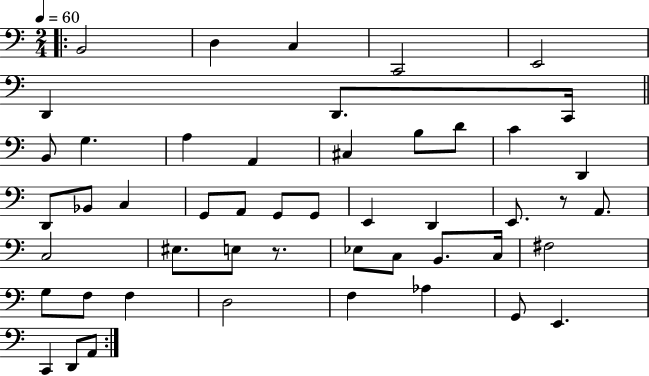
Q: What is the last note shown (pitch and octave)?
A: A2